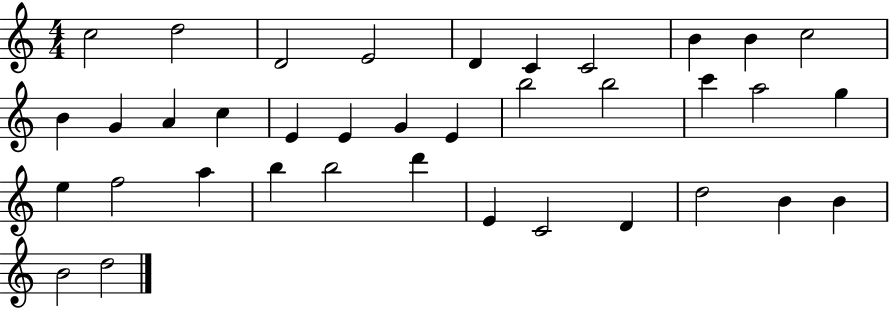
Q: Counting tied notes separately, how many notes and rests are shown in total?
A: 37